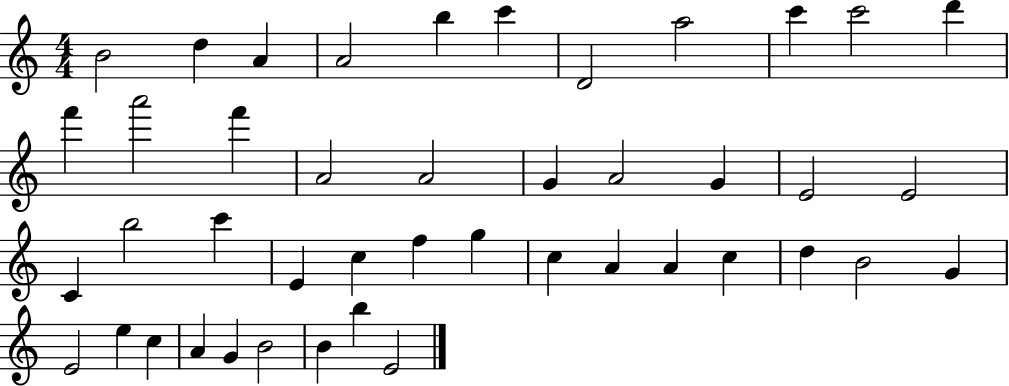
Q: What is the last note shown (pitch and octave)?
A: E4